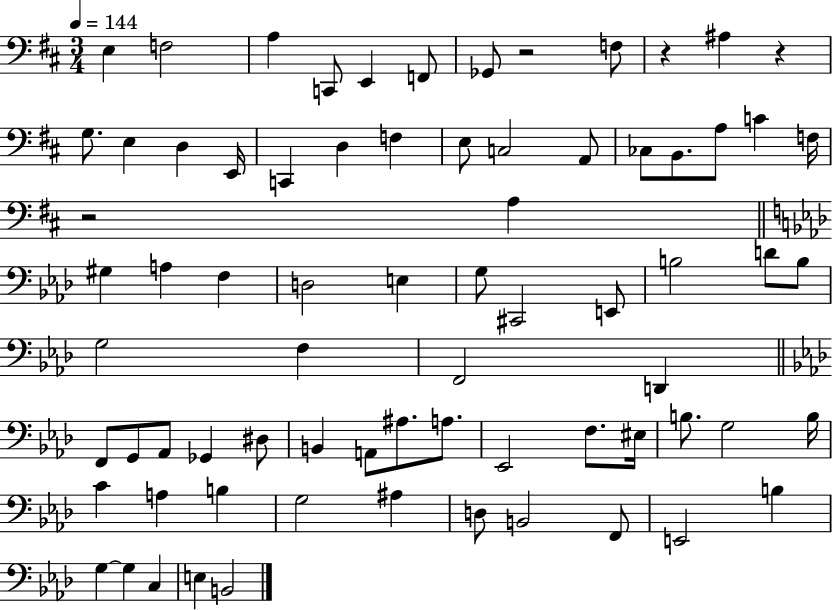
{
  \clef bass
  \numericTimeSignature
  \time 3/4
  \key d \major
  \tempo 4 = 144
  e4 f2 | a4 c,8 e,4 f,8 | ges,8 r2 f8 | r4 ais4 r4 | \break g8. e4 d4 e,16 | c,4 d4 f4 | e8 c2 a,8 | ces8 b,8. a8 c'4 f16 | \break r2 a4 | \bar "||" \break \key f \minor gis4 a4 f4 | d2 e4 | g8 cis,2 e,8 | b2 d'8 b8 | \break g2 f4 | f,2 d,4 | \bar "||" \break \key aes \major f,8 g,8 aes,8 ges,4 dis8 | b,4 a,8 ais8. a8. | ees,2 f8. eis16 | b8. g2 b16 | \break c'4 a4 b4 | g2 ais4 | d8 b,2 f,8 | e,2 b4 | \break g4~ g4 c4 | e4 b,2 | \bar "|."
}